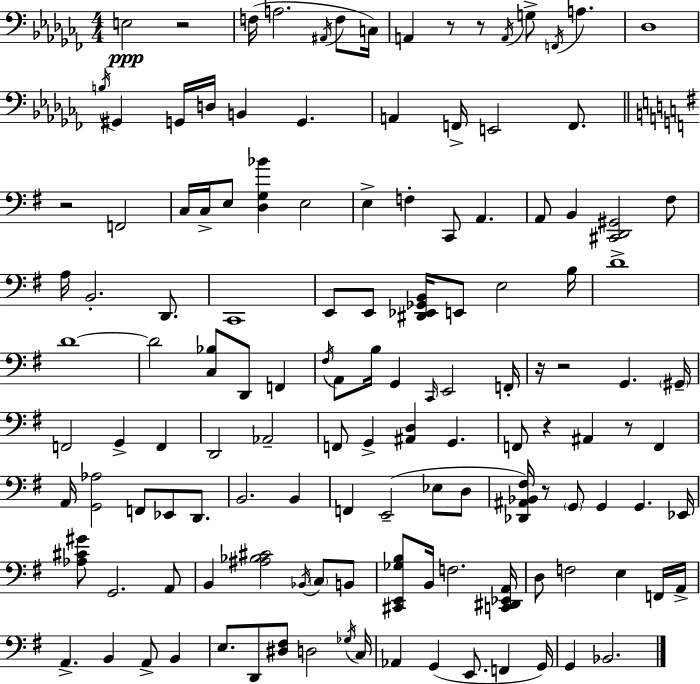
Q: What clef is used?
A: bass